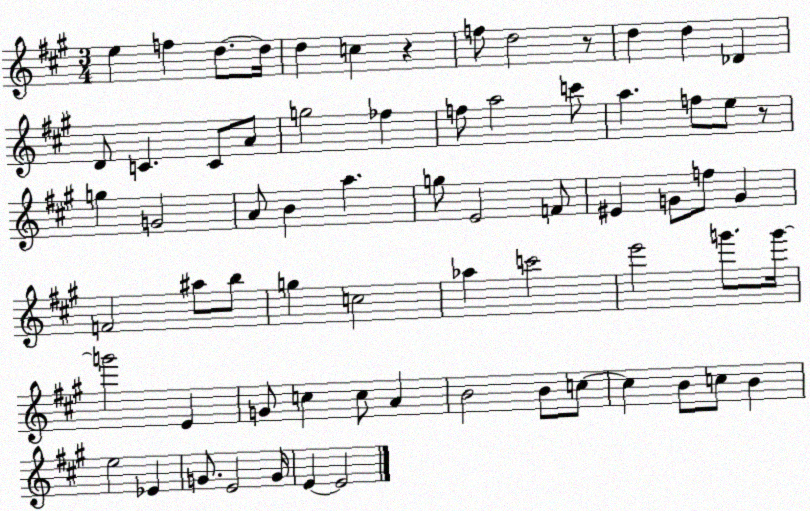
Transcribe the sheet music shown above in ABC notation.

X:1
T:
M:3/4
L:1/8
K:A
e2 =f2 d3/2- d/2 | d2 =c2 z2 | =f d4 z | d2 d2 _D2 |
D =C3 =C A | =g4 _f2 | =f a4 =c' | a3 =f e z |
=g2 =G4 | A B2 a3 | =g E4 =F | ^E2 =G =f =G2 |
=F4 ^a b | =g2 =c4 | _a2 =c'4 | e'4 =g'3/2 =g'/2- |
=g'4 E2 | =G =c2 =c A2 | B4 B =c- | =c2 B =c B2 |
e4 _E2 | =G3/2 E4 =G/2 | E2- E4 |]